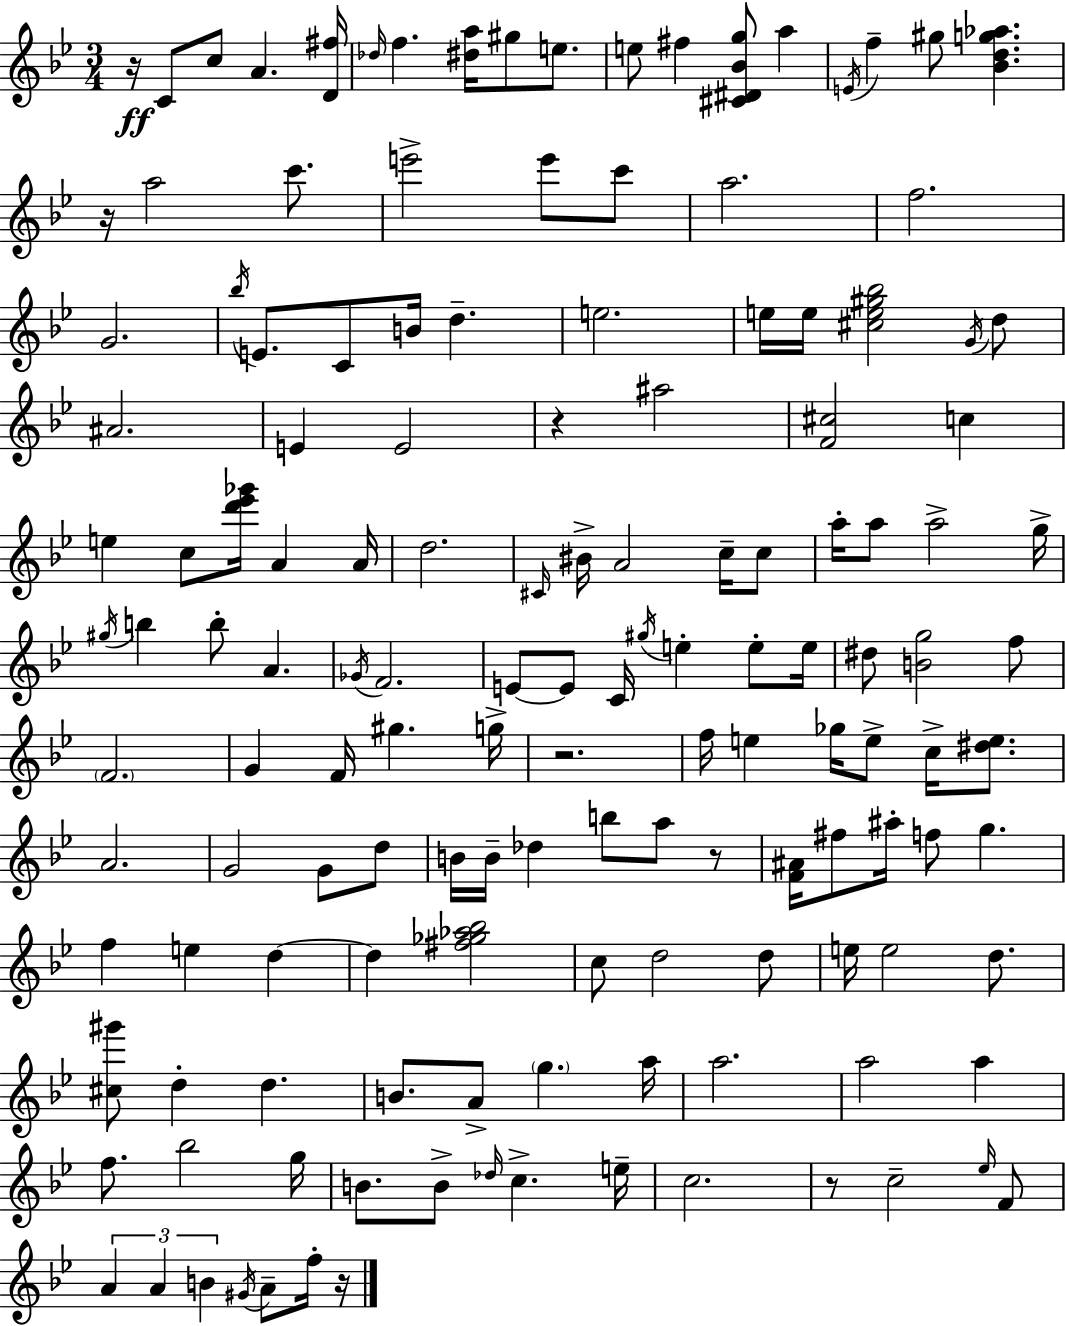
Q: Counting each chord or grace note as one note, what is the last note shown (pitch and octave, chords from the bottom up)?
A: F5